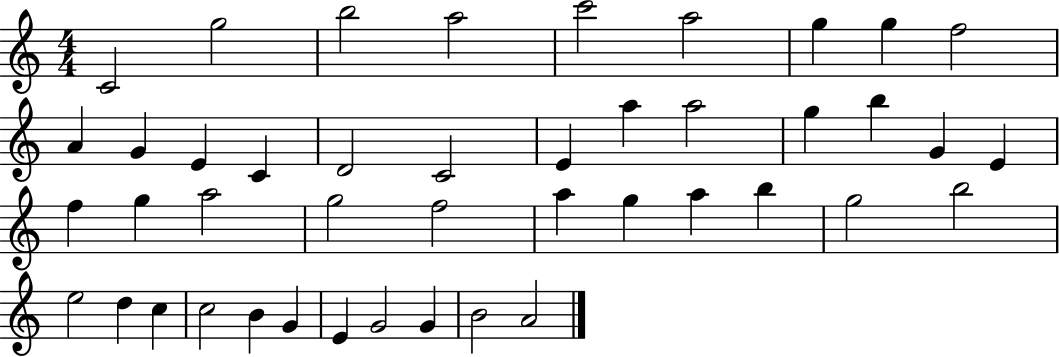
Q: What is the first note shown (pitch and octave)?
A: C4